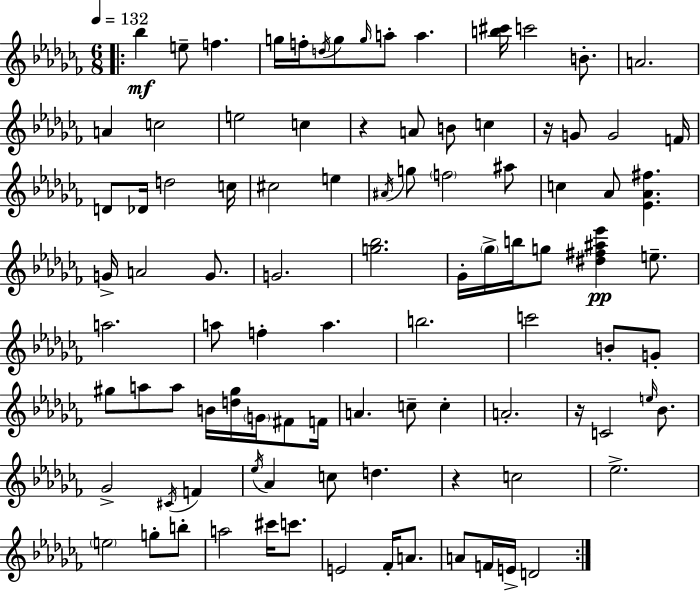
{
  \clef treble
  \numericTimeSignature
  \time 6/8
  \key aes \minor
  \tempo 4 = 132
  \repeat volta 2 { \bar ".|:" bes''4\mf e''8-- f''4. | g''16 f''16-. \acciaccatura { d''16 } g''8 \grace { g''16 } a''8-. a''4. | <b'' cis'''>16 c'''2 b'8.-. | a'2. | \break a'4 c''2 | e''2 c''4 | r4 a'8 b'8 c''4 | r16 g'8 g'2 f'16 | \break d'8 des'16 d''2 c''16 | cis''2 e''4 | \acciaccatura { ais'16 } g''8 \parenthesize f''2 ais''8 | c''4 aes'8 <ees' aes' fis''>4. | \break g'16-> a'2 g'8. | g'2. | <g'' bes''>2. | ges'16-. \parenthesize ges''16-> b''16 g''8 <dis'' fis'' ais'' ees'''>4\pp e''8.-- | \break a''2. | a''8 f''4-. a''4. | b''2. | c'''2 b'8-. g'8-. | \break gis''8 a''8 a''8 b'16 <d'' gis''>16 \parenthesize g'16 fis'8 f'16 | a'4. c''8-- c''4-. | a'2.-. | r16 c'2 \grace { e''16 } bes'8. | \break ges'2-> \acciaccatura { cis'16 } f'4 | \acciaccatura { ees''16 } aes'4 c''8 d''4. | r4 c''2 | ees''2.-> | \break \parenthesize e''2 g''8-. b''8-. | a''2 cis'''16 c'''8. | e'2 fes'16-. a'8. | a'8 f'16 e'16-> d'2 | \break }
}